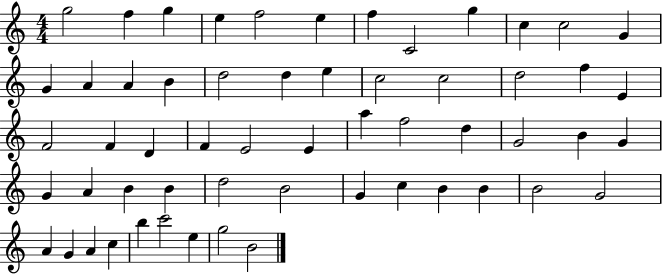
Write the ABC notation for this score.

X:1
T:
M:4/4
L:1/8
K:C
g4 f2 g2 | e2 f4 e2 | f2 C4 g2 | c2 c4 G2 |
G2 A2 A2 B2 | d4 d2 e2 | c4 c4 | d4 f2 E2 |
F4 F2 D2 | F2 E4 E2 | a2 f4 d2 | G4 B2 G2 |
G2 A2 B2 B2 | d4 B4 | G2 c2 B2 B2 | B4 G4 |
A2 G2 A2 c2 | b2 c'4 e2 | g4 B4 |]